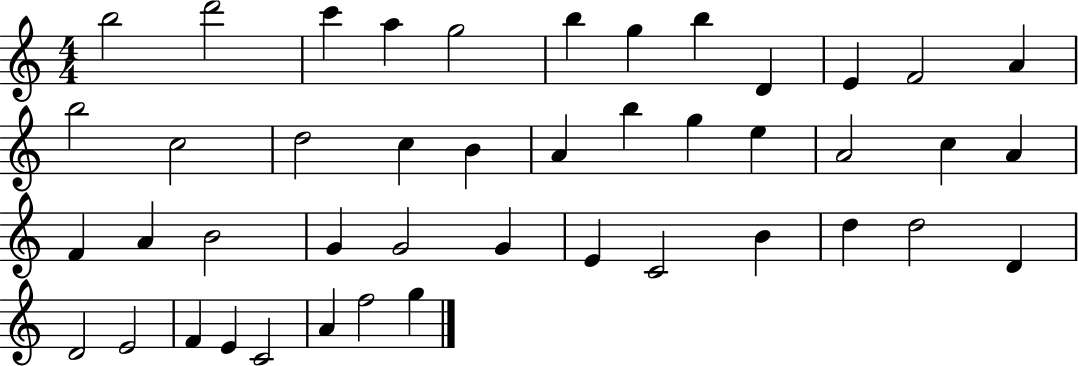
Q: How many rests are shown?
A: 0